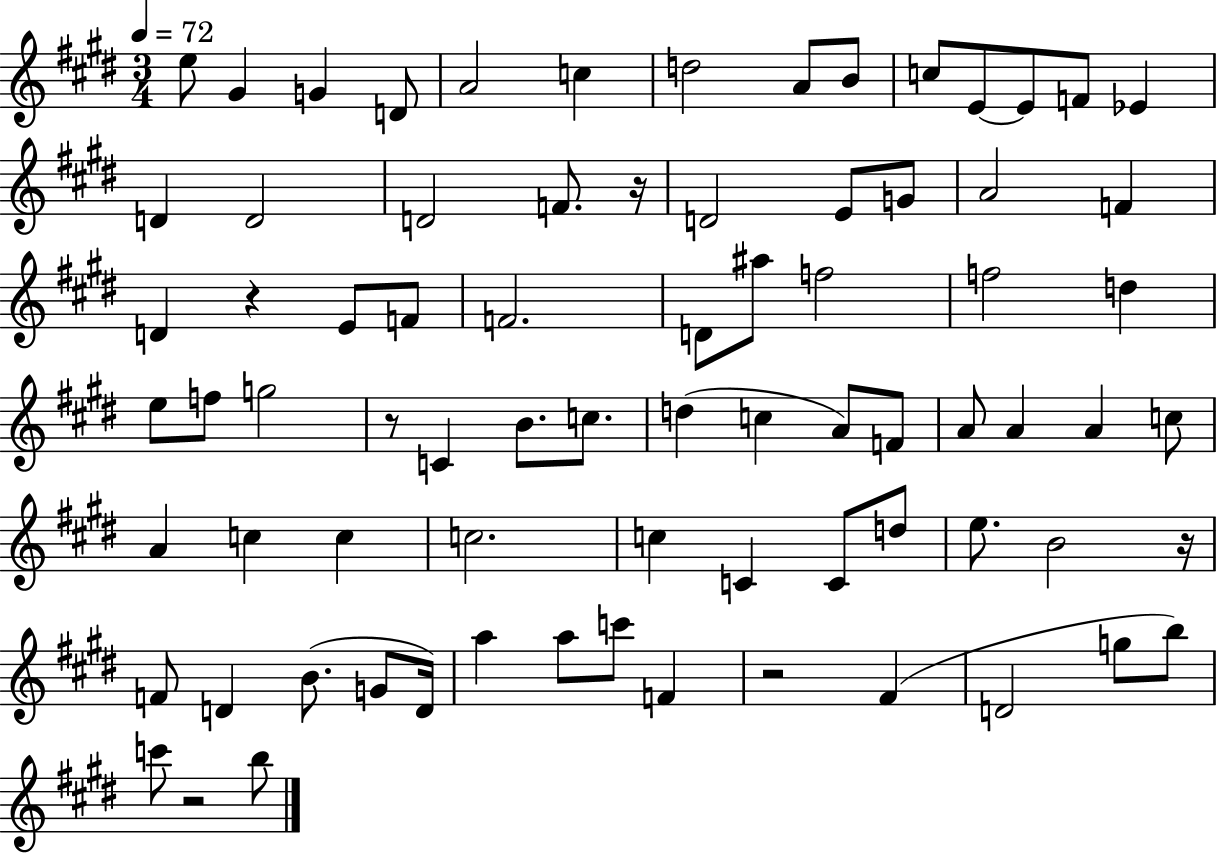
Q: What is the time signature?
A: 3/4